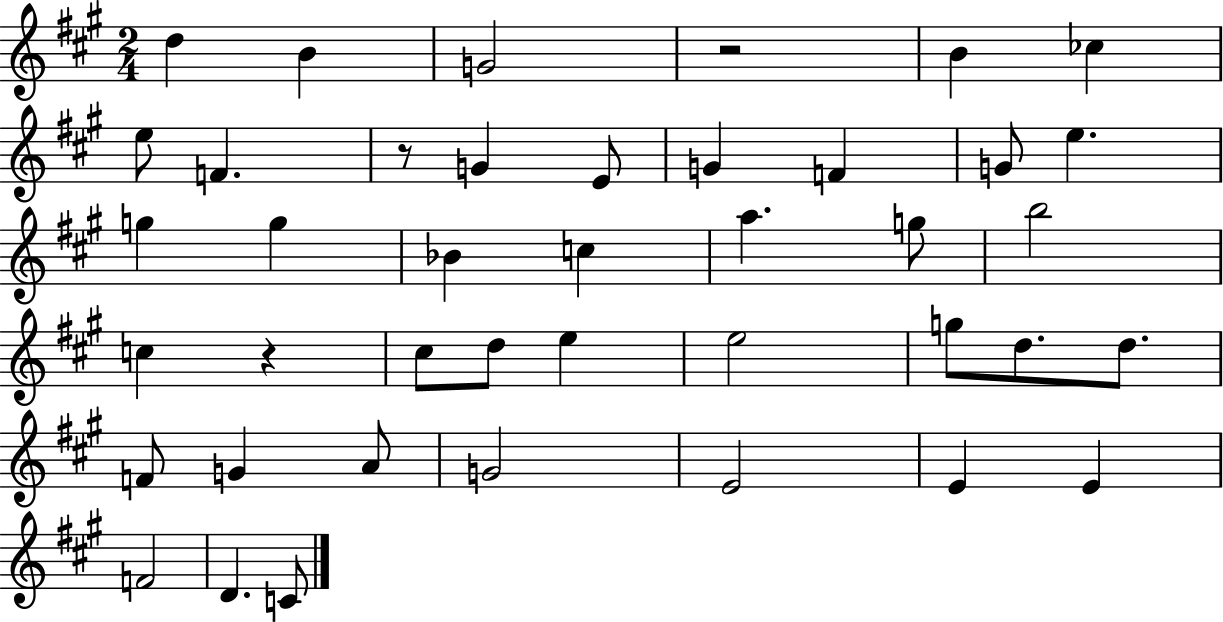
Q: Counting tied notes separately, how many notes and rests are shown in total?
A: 41